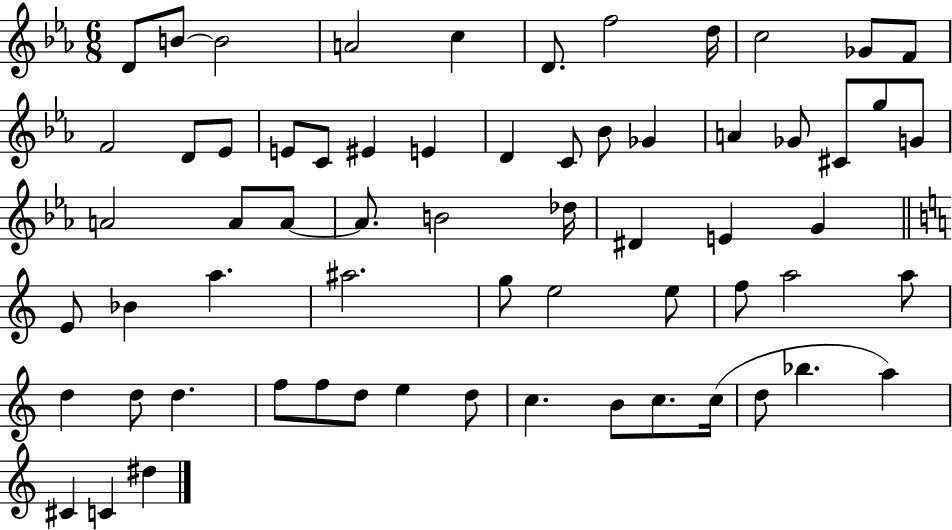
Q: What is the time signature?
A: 6/8